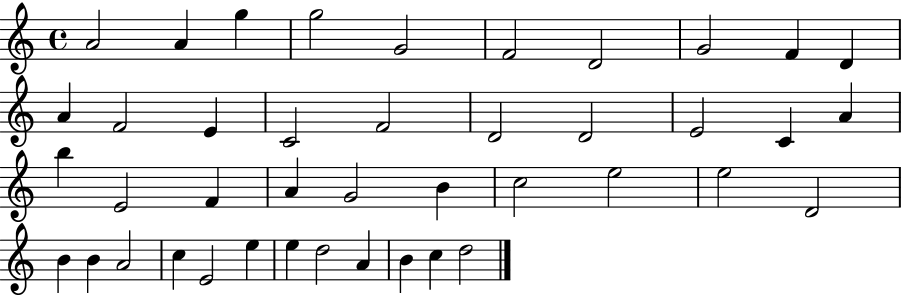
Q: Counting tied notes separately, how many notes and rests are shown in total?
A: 42